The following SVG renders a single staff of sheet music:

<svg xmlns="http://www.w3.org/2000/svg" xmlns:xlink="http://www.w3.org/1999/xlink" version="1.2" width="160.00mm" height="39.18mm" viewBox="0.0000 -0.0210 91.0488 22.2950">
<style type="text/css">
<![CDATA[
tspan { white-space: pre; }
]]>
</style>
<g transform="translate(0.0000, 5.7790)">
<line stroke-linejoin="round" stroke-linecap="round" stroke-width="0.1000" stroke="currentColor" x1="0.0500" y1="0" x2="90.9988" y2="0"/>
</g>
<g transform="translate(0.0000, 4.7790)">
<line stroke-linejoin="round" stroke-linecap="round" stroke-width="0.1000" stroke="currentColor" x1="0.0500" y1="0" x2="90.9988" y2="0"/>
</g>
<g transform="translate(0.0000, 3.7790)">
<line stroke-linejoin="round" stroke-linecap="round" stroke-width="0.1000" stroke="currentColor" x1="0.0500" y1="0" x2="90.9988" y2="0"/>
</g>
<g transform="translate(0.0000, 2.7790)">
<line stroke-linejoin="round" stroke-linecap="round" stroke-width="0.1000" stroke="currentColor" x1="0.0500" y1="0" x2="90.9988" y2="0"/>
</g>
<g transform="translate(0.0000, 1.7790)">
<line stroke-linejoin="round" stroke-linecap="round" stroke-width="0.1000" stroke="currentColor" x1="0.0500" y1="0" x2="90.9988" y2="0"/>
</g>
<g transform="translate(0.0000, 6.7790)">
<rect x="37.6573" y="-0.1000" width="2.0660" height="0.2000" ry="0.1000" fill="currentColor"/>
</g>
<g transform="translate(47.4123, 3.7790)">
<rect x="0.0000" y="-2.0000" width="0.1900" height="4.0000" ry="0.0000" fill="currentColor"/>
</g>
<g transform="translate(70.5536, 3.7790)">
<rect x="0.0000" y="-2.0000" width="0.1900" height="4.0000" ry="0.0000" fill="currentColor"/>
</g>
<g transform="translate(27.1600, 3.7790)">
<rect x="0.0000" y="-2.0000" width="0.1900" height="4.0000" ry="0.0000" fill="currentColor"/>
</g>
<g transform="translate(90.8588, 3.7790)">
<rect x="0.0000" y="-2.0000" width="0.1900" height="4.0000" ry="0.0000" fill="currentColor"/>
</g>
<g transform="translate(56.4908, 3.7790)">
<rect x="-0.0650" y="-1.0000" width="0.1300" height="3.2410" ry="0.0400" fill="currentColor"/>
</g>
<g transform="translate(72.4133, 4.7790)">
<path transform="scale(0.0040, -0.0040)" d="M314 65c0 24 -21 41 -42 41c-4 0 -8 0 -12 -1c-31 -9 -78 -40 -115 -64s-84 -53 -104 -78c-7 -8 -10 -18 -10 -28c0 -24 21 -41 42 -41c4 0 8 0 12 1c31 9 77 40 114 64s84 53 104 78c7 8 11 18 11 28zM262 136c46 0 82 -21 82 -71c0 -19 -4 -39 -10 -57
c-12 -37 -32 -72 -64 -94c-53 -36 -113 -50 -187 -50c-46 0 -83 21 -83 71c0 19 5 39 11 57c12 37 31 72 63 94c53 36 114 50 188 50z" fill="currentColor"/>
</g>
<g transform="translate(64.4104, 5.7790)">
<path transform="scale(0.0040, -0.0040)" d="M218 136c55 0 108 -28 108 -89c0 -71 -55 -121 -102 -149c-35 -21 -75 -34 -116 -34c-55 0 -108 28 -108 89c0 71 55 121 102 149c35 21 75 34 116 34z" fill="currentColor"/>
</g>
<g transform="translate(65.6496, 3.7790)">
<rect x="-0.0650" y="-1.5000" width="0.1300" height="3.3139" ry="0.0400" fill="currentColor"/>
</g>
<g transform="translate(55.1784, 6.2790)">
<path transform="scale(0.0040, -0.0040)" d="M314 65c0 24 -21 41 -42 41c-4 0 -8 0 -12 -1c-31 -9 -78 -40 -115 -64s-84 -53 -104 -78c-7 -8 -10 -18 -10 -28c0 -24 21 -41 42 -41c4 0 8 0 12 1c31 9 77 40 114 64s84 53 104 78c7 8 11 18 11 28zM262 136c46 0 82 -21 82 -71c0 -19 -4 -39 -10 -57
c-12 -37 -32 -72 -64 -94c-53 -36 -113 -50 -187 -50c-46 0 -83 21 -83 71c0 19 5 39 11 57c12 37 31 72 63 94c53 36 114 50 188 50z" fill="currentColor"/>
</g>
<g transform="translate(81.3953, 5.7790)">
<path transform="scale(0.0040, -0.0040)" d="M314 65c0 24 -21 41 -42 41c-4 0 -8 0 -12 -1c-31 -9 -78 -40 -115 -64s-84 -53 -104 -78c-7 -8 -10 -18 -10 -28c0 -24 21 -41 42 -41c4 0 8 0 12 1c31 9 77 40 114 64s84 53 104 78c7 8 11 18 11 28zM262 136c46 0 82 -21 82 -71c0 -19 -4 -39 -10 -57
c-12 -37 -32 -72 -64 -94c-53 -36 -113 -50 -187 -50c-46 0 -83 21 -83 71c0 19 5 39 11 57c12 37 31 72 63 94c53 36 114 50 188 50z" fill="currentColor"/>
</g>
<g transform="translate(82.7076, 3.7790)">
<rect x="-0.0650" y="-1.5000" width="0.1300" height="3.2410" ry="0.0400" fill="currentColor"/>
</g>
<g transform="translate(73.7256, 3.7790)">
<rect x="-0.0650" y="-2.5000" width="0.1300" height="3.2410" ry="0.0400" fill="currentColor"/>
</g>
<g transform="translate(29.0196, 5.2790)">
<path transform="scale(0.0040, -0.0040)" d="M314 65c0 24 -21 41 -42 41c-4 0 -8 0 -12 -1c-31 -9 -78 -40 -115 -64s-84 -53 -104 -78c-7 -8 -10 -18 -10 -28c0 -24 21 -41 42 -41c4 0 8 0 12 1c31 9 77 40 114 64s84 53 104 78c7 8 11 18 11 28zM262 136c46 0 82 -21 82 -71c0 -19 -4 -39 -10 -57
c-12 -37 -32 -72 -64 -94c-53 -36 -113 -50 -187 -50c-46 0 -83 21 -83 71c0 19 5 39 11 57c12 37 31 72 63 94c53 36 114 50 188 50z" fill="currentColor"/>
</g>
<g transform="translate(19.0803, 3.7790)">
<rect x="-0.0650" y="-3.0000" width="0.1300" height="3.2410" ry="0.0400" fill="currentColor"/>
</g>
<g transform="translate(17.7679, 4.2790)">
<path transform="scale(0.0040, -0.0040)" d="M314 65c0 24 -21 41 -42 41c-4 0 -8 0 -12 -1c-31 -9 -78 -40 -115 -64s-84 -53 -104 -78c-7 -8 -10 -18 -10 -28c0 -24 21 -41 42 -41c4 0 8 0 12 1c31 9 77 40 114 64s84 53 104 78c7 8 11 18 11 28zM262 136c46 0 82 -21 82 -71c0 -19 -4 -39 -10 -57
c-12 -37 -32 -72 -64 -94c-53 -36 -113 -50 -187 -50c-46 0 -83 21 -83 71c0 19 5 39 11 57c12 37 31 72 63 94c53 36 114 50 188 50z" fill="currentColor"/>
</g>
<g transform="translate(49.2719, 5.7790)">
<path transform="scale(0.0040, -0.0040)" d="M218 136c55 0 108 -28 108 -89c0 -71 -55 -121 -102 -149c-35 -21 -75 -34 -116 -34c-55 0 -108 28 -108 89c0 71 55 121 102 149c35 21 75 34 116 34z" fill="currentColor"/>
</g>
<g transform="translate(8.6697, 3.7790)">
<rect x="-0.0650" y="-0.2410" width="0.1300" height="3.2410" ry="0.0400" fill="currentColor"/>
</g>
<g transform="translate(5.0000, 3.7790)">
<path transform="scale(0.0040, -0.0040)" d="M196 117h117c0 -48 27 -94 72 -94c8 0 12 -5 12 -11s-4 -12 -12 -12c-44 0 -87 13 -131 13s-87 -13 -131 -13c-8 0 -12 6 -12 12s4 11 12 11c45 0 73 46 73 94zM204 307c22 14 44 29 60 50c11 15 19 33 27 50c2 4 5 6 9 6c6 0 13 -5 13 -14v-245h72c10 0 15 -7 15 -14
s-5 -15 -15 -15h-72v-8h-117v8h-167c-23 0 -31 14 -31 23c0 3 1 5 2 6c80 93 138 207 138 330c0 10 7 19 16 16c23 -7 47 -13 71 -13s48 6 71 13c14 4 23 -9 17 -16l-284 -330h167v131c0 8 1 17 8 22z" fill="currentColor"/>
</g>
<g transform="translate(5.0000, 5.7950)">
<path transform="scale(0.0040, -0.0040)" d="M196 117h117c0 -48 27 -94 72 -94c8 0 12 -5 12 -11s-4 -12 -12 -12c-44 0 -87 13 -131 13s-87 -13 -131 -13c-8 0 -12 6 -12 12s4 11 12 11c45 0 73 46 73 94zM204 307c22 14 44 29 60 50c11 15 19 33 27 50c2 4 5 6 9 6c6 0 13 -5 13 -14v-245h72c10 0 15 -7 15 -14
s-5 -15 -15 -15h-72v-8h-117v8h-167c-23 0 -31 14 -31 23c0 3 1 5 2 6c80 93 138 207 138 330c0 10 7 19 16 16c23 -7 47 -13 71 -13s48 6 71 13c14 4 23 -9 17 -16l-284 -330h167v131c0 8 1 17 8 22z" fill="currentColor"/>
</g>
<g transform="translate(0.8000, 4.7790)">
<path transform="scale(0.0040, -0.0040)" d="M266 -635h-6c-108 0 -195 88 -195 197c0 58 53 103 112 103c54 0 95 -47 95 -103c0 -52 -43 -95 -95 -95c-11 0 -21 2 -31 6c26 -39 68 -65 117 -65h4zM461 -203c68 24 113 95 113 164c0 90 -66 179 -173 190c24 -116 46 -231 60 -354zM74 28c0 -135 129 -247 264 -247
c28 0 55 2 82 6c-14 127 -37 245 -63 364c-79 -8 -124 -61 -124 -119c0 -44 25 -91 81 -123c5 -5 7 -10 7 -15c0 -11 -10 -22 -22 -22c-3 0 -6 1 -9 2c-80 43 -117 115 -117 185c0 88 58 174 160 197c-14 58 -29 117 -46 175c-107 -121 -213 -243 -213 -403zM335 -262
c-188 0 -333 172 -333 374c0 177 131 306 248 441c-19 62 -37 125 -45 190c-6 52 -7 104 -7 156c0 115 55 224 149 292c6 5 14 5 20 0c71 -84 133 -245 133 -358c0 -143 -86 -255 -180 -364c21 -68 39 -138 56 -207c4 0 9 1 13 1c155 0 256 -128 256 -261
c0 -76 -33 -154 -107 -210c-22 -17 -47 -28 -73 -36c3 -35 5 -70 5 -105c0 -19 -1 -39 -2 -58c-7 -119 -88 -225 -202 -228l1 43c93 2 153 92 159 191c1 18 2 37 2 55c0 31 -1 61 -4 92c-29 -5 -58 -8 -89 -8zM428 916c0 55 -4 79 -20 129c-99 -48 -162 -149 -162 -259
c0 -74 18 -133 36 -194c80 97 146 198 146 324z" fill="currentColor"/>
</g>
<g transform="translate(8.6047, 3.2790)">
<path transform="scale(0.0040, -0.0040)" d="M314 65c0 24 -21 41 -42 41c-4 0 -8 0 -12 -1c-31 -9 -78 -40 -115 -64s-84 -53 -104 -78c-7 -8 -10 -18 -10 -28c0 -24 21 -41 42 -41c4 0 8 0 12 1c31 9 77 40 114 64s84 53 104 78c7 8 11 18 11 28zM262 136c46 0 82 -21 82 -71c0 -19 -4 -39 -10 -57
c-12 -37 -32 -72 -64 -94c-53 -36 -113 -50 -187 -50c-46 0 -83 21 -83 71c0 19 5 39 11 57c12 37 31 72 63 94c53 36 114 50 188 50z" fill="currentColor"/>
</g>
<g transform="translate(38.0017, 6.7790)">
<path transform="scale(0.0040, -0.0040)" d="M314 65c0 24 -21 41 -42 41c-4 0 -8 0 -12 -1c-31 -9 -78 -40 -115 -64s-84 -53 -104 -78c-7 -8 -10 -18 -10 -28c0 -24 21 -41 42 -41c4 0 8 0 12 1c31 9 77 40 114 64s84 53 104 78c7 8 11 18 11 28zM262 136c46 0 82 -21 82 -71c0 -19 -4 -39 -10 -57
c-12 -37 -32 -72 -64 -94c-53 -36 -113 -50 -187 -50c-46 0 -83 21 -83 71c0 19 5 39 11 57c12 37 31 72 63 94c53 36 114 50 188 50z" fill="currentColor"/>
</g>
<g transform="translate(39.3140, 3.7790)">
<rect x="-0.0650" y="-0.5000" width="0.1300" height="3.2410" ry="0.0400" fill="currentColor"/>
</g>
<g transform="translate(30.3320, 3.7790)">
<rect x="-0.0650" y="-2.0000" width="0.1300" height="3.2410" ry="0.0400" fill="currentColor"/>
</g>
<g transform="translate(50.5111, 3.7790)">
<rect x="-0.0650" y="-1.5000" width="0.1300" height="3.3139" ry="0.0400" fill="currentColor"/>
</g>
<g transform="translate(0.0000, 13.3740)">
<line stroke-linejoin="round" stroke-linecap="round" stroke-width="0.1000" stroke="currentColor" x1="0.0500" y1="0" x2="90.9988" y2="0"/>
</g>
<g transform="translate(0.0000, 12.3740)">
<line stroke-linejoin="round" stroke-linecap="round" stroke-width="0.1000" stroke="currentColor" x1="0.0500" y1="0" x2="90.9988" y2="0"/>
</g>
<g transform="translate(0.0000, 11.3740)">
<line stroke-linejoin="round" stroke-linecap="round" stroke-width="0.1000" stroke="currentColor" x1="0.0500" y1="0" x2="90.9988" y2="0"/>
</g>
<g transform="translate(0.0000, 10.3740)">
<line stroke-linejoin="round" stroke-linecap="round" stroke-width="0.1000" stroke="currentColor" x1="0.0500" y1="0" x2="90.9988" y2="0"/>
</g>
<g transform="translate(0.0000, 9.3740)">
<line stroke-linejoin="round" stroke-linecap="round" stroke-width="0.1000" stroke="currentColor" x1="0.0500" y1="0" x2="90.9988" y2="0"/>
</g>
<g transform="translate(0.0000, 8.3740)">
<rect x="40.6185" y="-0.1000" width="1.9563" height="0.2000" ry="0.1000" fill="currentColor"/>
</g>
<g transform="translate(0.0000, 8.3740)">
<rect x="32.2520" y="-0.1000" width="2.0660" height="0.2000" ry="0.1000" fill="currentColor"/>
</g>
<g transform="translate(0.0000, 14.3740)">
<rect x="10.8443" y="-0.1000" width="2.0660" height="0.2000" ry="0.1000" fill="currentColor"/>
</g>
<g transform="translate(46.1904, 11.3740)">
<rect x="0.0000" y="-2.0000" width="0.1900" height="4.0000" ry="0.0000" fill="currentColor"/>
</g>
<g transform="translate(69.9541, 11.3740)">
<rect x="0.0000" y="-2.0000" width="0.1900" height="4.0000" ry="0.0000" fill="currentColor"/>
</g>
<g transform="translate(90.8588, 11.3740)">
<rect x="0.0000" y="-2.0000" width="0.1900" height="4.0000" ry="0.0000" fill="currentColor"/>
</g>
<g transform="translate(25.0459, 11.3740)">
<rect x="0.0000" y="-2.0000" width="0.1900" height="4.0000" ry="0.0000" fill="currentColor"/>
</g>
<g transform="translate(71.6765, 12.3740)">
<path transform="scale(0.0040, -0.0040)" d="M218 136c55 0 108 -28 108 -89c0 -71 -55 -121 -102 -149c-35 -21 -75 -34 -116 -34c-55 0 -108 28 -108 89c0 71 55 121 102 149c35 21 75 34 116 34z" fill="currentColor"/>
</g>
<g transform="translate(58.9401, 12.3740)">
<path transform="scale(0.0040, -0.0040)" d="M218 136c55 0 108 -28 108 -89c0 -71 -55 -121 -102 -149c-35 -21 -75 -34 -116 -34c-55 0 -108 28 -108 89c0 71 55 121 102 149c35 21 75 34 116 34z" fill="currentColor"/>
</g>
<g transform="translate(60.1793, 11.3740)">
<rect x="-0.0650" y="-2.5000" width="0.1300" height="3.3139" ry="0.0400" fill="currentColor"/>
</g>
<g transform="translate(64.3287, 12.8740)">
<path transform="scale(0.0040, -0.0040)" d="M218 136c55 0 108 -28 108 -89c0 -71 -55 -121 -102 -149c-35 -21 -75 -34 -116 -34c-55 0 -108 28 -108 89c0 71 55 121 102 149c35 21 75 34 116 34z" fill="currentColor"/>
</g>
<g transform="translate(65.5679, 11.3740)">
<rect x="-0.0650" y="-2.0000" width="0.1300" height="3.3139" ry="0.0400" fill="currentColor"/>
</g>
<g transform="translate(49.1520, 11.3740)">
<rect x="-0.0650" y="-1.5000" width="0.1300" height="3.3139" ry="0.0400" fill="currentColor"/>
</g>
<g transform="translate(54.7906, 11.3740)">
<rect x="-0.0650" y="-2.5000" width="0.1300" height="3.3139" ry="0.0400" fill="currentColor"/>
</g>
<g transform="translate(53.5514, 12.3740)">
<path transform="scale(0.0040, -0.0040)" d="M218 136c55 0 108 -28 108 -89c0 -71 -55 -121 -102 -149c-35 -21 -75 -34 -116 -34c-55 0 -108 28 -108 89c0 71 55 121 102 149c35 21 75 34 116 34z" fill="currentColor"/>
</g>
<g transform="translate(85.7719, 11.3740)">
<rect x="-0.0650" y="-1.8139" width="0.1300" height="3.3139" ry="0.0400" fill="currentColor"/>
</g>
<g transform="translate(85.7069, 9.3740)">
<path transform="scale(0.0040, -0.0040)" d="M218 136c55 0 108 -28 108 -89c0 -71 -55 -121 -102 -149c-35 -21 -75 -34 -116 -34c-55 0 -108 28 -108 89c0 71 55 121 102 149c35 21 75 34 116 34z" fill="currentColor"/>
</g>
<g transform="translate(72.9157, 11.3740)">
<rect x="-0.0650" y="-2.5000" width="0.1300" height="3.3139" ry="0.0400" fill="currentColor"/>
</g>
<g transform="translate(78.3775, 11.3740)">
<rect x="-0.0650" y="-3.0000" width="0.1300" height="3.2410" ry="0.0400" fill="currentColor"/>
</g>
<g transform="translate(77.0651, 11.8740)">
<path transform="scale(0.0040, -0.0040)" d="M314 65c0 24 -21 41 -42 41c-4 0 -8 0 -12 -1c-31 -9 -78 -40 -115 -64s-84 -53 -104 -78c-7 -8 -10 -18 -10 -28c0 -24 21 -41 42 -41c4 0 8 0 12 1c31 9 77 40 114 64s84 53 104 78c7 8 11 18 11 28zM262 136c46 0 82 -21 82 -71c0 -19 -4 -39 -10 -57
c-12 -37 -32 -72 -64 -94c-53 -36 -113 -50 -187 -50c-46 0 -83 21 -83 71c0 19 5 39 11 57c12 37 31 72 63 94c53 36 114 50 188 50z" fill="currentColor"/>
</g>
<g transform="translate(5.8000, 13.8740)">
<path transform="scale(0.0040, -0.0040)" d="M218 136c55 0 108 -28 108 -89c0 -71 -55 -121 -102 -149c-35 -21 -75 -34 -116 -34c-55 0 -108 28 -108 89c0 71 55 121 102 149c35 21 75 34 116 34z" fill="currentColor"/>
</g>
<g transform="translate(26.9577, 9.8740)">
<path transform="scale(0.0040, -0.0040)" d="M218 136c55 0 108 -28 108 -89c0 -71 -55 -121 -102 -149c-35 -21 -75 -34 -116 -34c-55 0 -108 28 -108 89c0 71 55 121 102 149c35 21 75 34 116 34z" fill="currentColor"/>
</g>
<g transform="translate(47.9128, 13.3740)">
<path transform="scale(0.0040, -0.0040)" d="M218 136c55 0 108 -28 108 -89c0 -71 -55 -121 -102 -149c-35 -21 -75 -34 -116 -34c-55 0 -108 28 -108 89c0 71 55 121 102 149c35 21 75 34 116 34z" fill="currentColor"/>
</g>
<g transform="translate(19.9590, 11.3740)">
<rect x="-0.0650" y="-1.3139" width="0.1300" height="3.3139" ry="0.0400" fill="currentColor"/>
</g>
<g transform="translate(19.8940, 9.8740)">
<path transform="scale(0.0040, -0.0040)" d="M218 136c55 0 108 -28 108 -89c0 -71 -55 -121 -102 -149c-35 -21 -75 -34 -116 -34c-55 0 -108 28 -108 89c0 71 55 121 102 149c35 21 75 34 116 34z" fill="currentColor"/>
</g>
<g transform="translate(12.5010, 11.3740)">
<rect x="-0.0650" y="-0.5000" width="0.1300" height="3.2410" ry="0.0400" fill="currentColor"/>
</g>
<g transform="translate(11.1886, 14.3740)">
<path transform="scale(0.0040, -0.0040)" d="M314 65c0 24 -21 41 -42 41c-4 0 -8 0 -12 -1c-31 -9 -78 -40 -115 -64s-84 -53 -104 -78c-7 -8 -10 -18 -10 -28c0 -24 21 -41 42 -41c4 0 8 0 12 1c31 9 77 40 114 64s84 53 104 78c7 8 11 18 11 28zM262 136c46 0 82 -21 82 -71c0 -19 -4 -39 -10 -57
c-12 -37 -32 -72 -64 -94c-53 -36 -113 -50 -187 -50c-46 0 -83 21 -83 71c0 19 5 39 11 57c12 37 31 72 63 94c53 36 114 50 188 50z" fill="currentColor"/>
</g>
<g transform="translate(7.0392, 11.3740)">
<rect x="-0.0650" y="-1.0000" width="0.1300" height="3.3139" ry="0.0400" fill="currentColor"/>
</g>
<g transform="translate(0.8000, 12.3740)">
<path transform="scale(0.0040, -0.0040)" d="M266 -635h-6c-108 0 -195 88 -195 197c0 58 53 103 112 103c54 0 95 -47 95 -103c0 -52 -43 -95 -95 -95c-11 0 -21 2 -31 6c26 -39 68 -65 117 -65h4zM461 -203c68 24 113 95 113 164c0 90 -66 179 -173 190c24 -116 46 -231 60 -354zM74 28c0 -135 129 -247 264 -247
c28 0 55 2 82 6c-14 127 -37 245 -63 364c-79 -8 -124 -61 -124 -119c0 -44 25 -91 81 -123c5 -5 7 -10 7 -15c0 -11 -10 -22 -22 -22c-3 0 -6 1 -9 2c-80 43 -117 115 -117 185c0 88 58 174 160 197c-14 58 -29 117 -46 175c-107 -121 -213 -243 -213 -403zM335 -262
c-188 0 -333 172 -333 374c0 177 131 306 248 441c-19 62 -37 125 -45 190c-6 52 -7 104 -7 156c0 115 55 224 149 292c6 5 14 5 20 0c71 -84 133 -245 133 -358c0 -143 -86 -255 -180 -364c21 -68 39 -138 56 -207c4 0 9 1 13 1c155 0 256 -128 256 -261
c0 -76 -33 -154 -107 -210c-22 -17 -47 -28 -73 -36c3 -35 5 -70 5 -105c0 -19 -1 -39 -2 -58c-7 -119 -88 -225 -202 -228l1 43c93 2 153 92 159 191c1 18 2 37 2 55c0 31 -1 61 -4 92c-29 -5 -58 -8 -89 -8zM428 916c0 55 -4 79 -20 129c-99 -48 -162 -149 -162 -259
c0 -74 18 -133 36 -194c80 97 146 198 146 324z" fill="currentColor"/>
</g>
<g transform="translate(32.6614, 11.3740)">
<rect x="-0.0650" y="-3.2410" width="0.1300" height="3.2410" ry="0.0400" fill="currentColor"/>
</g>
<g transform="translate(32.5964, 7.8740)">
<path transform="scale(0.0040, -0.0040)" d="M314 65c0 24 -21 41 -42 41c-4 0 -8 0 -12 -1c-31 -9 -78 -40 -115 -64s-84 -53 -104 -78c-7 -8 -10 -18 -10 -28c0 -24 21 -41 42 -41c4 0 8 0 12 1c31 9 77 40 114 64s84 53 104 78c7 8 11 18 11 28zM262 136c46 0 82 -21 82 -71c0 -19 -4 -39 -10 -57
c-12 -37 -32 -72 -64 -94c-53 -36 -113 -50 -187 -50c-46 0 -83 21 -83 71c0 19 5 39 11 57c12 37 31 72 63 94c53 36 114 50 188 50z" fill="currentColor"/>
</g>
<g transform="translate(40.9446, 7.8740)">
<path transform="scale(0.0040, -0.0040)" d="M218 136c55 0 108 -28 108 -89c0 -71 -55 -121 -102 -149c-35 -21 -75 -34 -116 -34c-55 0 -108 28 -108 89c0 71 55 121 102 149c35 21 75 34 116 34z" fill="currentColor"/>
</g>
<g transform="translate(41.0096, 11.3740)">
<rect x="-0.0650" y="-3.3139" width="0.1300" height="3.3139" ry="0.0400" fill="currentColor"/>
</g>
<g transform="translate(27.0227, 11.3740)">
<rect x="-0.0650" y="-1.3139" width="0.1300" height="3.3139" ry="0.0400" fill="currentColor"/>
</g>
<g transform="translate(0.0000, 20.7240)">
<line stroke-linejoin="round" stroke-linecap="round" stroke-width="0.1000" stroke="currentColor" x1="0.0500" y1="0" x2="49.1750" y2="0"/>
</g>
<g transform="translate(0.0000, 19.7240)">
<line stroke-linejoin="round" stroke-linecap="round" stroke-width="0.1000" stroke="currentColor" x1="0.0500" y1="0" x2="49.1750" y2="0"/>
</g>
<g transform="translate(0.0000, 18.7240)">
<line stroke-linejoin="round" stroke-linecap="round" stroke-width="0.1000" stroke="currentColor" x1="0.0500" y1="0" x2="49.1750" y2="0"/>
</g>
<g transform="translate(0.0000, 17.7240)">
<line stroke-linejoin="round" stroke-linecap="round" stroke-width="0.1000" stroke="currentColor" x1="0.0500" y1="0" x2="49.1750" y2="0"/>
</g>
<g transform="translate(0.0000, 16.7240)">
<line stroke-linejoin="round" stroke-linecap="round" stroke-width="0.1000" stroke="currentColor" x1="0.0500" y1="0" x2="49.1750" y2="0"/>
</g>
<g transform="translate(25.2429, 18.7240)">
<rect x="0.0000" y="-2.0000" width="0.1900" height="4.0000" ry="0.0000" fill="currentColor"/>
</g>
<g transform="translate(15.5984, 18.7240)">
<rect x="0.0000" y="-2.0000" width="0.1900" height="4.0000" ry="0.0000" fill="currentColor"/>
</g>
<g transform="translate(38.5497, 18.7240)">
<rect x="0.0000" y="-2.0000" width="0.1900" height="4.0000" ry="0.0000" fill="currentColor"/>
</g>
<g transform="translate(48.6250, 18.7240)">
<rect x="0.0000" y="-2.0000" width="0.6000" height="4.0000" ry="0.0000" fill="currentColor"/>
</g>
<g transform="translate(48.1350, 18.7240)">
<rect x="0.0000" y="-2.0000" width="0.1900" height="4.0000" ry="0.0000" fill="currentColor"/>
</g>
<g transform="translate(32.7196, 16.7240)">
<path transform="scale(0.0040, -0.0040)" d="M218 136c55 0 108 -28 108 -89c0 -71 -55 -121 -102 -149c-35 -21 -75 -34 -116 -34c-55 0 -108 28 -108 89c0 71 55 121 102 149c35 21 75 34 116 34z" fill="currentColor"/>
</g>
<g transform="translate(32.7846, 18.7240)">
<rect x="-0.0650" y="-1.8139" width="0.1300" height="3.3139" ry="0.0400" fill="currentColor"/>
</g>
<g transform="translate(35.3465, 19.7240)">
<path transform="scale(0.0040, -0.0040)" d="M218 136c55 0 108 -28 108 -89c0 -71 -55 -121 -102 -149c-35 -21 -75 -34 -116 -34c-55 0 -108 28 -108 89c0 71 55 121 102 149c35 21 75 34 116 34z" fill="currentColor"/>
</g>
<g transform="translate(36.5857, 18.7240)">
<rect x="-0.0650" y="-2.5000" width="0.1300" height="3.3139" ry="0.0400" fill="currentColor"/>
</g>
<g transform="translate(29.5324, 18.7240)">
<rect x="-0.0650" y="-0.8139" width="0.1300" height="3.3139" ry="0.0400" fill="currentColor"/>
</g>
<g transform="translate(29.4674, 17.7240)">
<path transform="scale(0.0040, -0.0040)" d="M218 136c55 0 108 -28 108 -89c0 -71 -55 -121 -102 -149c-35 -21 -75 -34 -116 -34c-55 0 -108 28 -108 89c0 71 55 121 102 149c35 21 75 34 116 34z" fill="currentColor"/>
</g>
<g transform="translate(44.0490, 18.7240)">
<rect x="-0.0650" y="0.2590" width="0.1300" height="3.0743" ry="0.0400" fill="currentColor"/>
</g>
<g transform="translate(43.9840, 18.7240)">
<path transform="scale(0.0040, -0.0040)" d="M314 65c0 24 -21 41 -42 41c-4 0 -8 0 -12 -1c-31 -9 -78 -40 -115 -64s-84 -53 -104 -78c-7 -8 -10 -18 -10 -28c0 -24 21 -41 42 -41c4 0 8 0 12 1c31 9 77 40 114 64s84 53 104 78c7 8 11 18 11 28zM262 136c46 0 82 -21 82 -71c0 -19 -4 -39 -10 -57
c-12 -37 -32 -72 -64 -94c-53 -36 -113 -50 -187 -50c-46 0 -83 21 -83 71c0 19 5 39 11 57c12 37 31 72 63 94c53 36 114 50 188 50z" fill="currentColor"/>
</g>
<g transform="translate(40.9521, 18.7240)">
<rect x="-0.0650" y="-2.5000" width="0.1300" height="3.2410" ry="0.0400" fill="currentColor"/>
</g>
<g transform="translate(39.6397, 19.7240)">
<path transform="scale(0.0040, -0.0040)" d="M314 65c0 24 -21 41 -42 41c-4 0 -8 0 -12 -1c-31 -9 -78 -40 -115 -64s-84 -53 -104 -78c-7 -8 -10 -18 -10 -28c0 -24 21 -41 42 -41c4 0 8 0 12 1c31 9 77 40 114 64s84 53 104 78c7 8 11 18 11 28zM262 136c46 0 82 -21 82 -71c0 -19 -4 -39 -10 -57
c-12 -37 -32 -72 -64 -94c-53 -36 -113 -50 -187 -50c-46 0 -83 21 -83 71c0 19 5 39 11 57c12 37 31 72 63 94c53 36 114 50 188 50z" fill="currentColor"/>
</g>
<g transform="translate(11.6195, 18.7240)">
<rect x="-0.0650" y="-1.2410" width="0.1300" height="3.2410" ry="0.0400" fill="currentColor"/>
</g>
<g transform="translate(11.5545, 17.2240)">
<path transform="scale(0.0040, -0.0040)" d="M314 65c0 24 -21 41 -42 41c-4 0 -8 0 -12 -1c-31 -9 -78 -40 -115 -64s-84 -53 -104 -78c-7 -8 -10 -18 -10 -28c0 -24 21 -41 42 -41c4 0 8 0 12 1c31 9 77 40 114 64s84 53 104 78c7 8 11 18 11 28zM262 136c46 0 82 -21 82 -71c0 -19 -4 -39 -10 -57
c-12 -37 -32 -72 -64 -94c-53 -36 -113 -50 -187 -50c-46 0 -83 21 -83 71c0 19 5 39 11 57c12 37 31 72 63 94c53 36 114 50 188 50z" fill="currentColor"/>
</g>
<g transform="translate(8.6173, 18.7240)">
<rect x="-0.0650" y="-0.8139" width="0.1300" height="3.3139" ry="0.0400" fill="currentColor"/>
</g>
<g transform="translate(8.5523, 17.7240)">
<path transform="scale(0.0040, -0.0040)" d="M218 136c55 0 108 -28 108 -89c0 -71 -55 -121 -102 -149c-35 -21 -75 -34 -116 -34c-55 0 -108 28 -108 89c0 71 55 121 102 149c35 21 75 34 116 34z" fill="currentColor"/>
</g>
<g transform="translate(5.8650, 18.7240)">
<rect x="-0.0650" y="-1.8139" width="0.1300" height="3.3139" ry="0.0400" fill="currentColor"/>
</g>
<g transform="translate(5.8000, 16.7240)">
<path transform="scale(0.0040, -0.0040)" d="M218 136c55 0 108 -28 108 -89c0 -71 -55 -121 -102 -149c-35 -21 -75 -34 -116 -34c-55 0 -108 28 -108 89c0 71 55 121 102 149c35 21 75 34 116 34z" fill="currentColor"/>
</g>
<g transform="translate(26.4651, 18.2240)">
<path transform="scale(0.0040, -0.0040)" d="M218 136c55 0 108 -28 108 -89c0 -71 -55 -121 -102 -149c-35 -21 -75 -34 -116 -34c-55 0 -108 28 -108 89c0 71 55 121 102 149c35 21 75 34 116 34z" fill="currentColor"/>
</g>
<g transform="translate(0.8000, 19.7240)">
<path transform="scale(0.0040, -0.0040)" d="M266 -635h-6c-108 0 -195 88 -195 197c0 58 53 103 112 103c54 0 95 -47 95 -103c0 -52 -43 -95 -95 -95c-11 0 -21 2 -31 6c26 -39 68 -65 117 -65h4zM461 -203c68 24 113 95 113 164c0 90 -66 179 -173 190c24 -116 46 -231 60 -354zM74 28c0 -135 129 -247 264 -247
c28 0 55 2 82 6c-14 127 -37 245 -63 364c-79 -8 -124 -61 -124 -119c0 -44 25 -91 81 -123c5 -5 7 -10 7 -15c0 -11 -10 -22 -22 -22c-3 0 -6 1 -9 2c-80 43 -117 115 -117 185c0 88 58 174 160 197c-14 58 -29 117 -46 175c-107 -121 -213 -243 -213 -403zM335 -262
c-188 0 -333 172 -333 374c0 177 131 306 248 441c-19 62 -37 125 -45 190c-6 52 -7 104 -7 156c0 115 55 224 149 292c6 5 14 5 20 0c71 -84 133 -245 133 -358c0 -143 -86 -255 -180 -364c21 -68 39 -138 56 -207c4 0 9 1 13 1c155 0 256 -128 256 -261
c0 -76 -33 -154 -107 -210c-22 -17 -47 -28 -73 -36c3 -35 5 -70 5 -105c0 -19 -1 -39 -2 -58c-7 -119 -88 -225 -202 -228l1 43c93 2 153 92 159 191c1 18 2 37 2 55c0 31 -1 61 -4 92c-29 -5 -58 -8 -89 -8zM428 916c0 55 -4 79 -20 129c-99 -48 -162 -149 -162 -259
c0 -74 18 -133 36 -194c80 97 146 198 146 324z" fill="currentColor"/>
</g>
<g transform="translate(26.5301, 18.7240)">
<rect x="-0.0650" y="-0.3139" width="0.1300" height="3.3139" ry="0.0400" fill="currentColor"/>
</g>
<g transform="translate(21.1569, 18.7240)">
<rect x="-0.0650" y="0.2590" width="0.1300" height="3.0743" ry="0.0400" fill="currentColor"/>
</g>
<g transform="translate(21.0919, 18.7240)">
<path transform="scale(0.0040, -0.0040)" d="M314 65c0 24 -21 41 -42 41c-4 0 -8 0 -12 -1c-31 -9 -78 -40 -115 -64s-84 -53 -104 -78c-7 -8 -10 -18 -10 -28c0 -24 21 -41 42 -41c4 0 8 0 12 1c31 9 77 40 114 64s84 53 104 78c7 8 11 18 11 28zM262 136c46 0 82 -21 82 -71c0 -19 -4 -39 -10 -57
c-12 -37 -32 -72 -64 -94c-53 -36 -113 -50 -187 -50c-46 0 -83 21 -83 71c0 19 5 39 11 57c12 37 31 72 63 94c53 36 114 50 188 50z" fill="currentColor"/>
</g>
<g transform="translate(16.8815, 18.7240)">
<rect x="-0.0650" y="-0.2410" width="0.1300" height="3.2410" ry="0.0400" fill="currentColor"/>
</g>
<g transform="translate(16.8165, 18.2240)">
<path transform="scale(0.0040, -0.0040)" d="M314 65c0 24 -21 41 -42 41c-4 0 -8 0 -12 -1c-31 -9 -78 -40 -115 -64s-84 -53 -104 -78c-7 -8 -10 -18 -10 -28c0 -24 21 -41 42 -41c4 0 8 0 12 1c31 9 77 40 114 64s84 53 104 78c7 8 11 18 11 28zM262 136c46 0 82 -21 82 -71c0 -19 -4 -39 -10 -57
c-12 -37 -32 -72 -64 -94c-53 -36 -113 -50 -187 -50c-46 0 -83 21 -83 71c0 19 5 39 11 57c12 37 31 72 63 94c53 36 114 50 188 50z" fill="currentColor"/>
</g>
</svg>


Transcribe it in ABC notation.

X:1
T:
M:4/4
L:1/8
K:C
c4 A4 | F4 C4 | E2 D4 E2 | G4 E4 |
D2 C4 e2 | e2 b4 b2 | E2 G2 G2 F2 | G2 A4 f2 |
f2 d2 e4 | c4 B4 | c2 d2 f2 G2 | G4 B4 |]